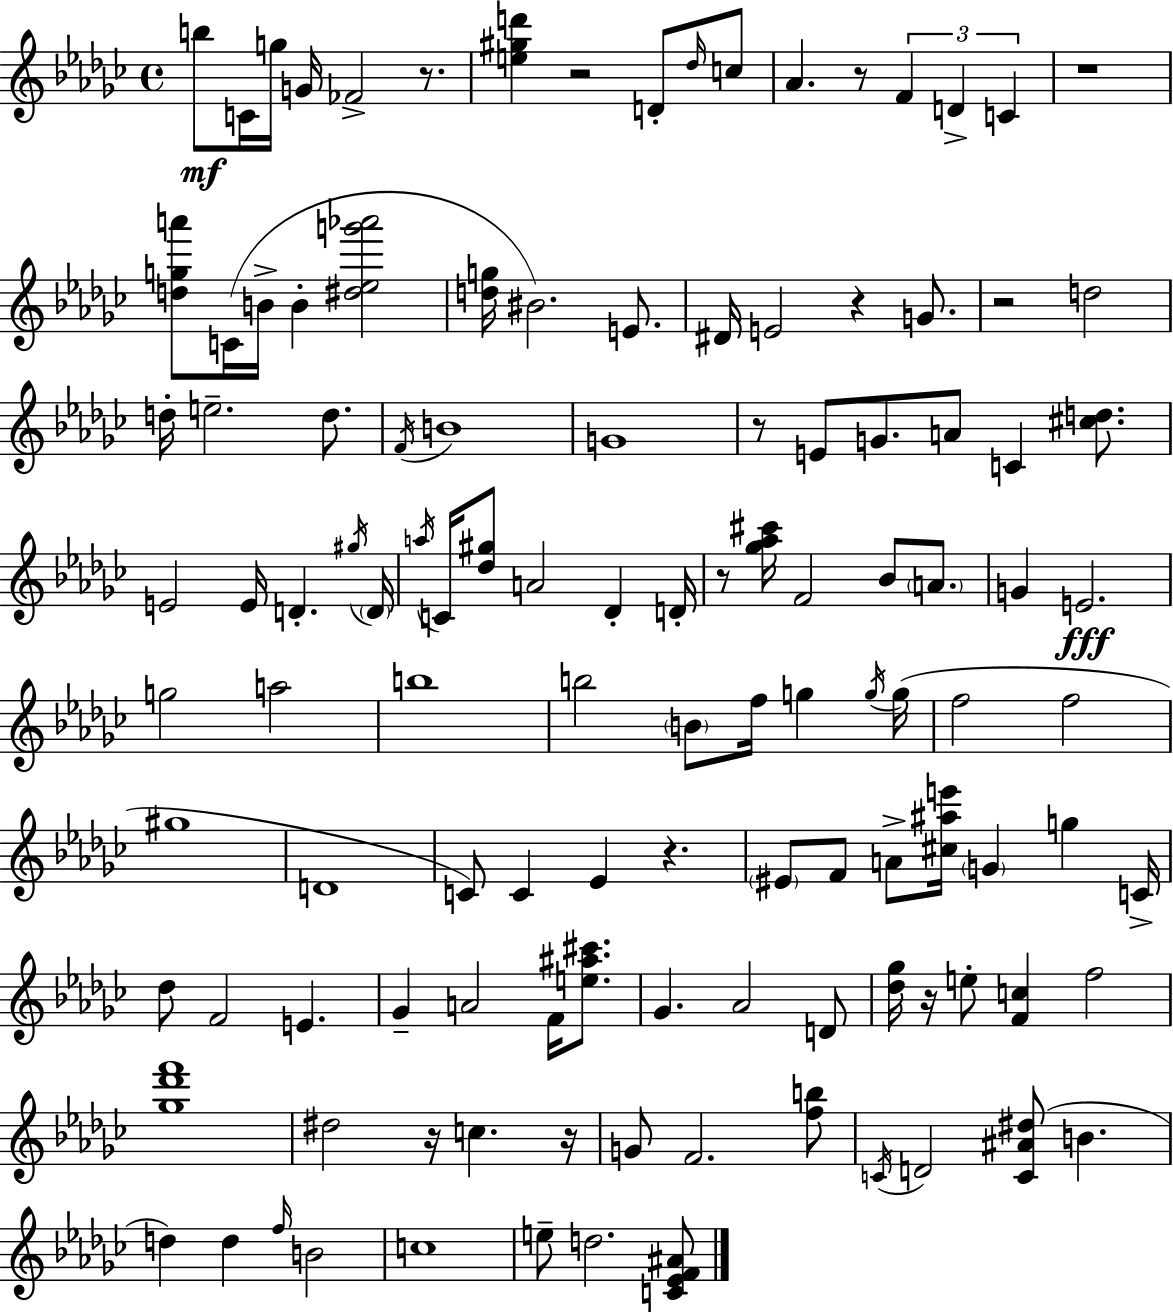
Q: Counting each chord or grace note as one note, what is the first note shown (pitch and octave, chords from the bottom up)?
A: B5